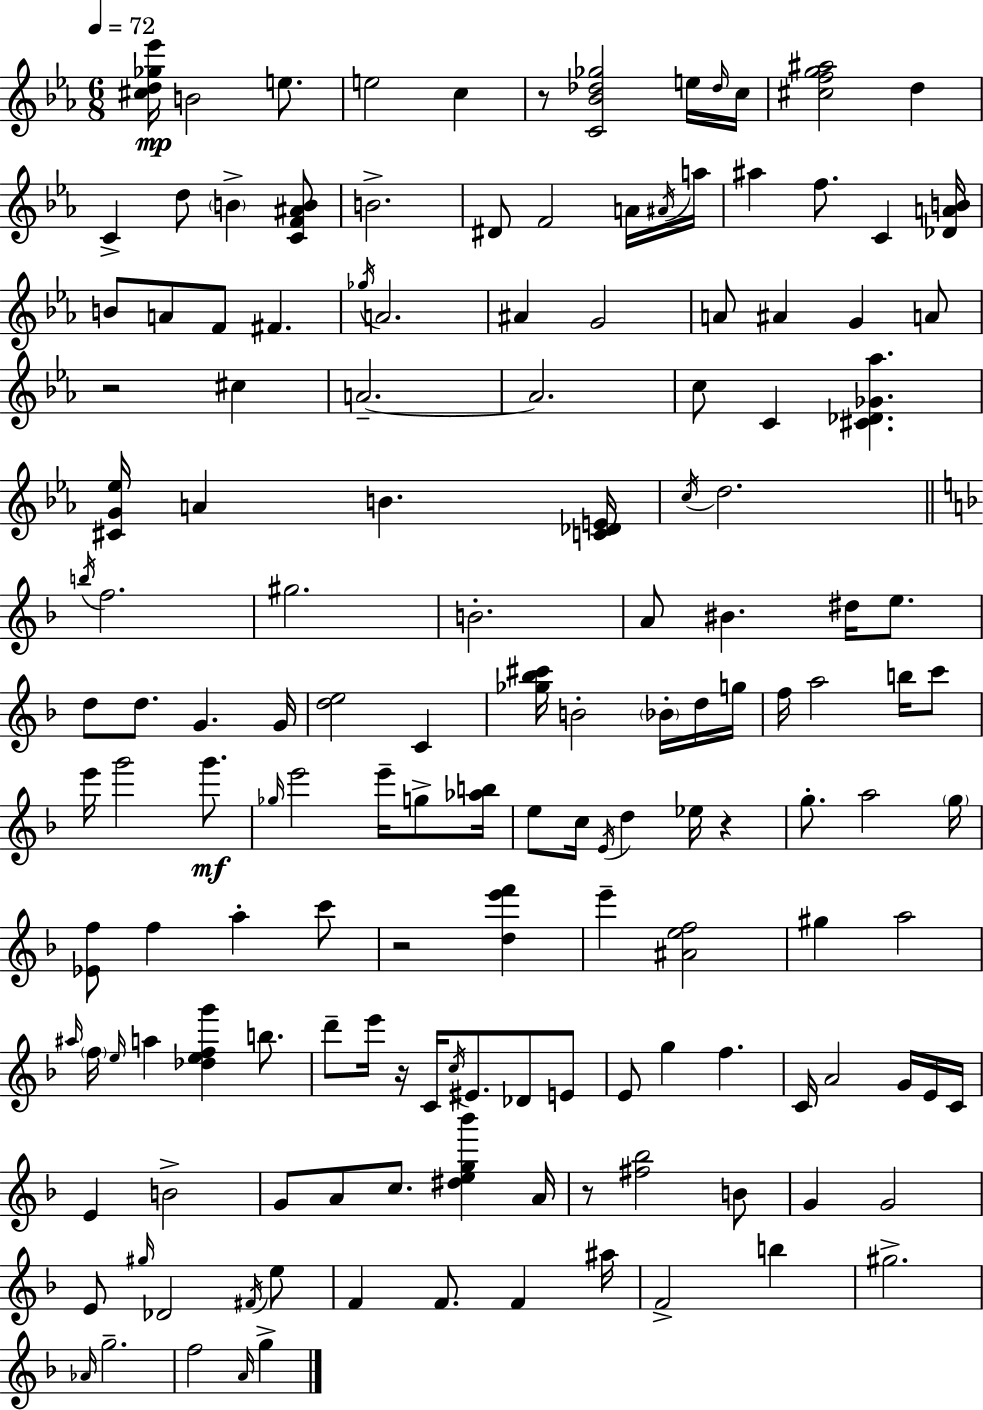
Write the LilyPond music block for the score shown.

{
  \clef treble
  \numericTimeSignature
  \time 6/8
  \key c \minor
  \tempo 4 = 72
  <cis'' d'' ges'' ees'''>16\mp b'2 e''8. | e''2 c''4 | r8 <c' bes' des'' ges''>2 e''16 \grace { des''16 } c''16 | <cis'' f'' g'' ais''>2 d''4 | \break c'4-> d''8 \parenthesize b'4-> <c' f' ais' b'>8 | b'2.-> | dis'8 f'2 a'16 \acciaccatura { ais'16 } a''16 | ais''4 f''8. c'4 <des' a' b'>16 | \break b'8 a'8 f'8 fis'4. | \acciaccatura { ges''16 } a'2. | ais'4 g'2 | a'8 ais'4 g'4 a'8 | \break r2 cis''4 | a'2.--~ | a'2. | c''8 c'4 <cis' des' ges' aes''>4. | \break <cis' g' ees''>16 a'4 b'4. <c' des' e'>16 | \acciaccatura { c''16 } d''2. | \bar "||" \break \key f \major \acciaccatura { b''16 } f''2. | gis''2. | b'2.-. | a'8 bis'4. dis''16 e''8. | \break d''8 d''8. g'4. g'16 | <d'' e''>2 c'4 | <ges'' bes'' cis'''>16 b'2-. \parenthesize bes'16-. d''16 g''16 | f''16 a''2 b''16 c'''8 | \break e'''16 g'''2 g'''8.\mf | \grace { ges''16 } e'''2 e'''16-- g''8-> <aes'' b''>16 | e''8 c''16 \acciaccatura { e'16 } d''4 ees''16 r4 | g''8.-. a''2 \parenthesize g''16 | \break <ees' f''>8 f''4 a''4-. c'''8 | r2 <d'' e''' f'''>4 | e'''4-- <ais' e'' f''>2 | gis''4 a''2 | \break \grace { ais''16 } \parenthesize f''16 \grace { e''16 } a''4 <des'' e'' f'' g'''>4 b''8. | d'''8-- e'''16 r16 c'16 \acciaccatura { c''16 } eis'8. des'8 e'8 | e'8 g''4 f''4. | c'16 a'2 g'16 e'16 c'16 | \break e'4 b'2-> | g'8 a'8 c''8. <dis'' e'' g'' bes'''>4 a'16 | r8 <fis'' bes''>2 b'8 | g'4 g'2 | \break e'8 \grace { gis''16 } des'2 \acciaccatura { fis'16 } e''8 | f'4 f'8. f'4 ais''16 | f'2-> b''4 | gis''2.-> | \break \grace { aes'16 } g''2.-- | f''2 \grace { a'16 } g''4-> | \bar "|."
}